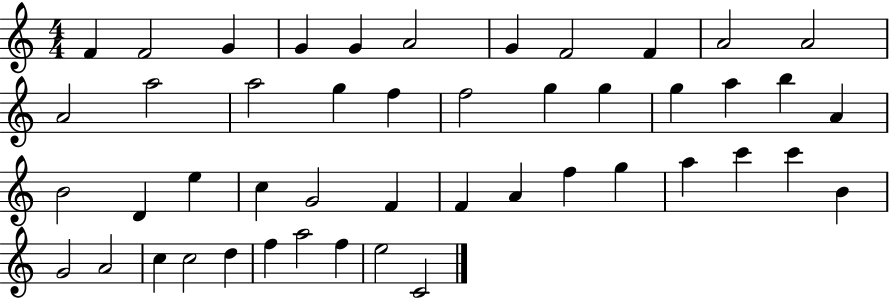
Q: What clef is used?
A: treble